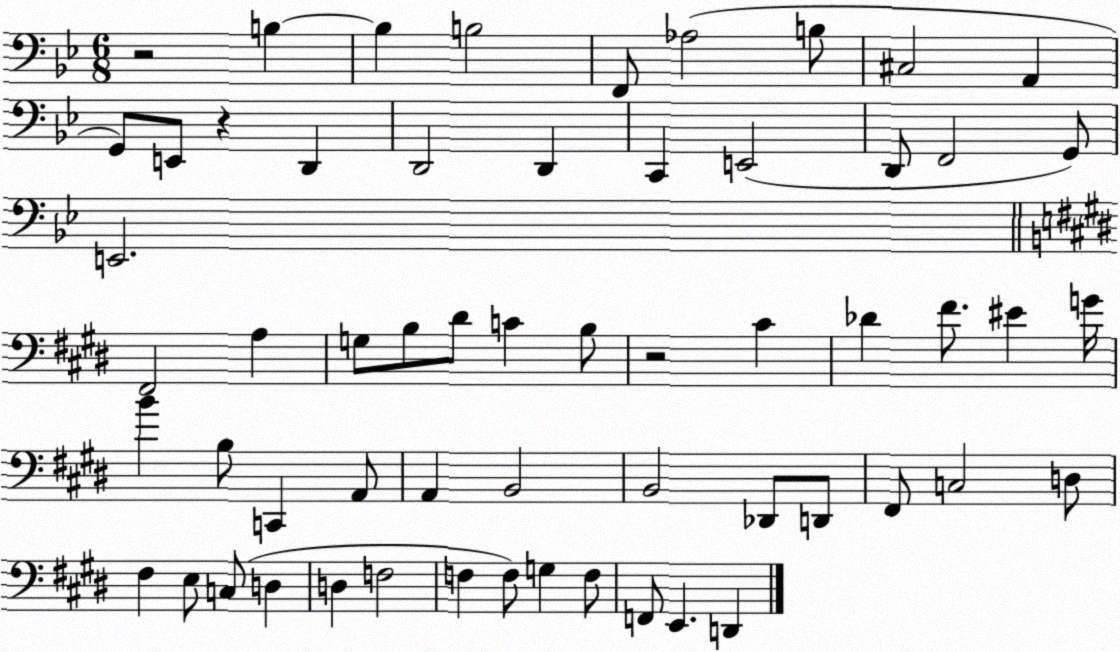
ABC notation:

X:1
T:
M:6/8
L:1/8
K:Bb clef=bass
z4 =B,2- | =B,2 =B,4 | F,, (_A,4 =B, | ^C,4 A,,2 |
G,,) =E,, z2 D,,2 | D,,4 D,,2 | C,,2 (=E,,4 | D,, F,,4 G,,) |
=E,,6 ||
K:E clef=bass
F,,4 A,2 | =G, B, D =C2 B, | z4 C2 | _D2 F3/2 ^E2 =G/2 |
B2 B, =C,,2 A,, | A,,2 B,,4 | B,,4 _D,, =D,, | F,, =C,4 =D, |
F,2 E, (=C, =D,2 | =D,2 =F,4 | =F,2 =F,) =G,2 =F, | =F,, E,,3 =D,,2 |]